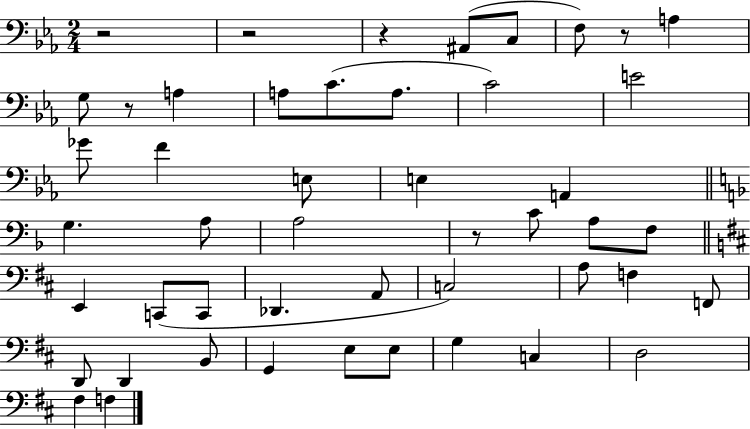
{
  \clef bass
  \numericTimeSignature
  \time 2/4
  \key ees \major
  r2 | r2 | r4 ais,8( c8 | f8) r8 a4 | \break g8 r8 a4 | a8 c'8.( a8. | c'2) | e'2 | \break ges'8 f'4 e8 | e4 a,4 | \bar "||" \break \key f \major g4. a8 | a2 | r8 c'8 a8 f8 | \bar "||" \break \key b \minor e,4 c,8( c,8 | des,4. a,8 | c2) | a8 f4 f,8 | \break d,8 d,4 b,8 | g,4 e8 e8 | g4 c4 | d2 | \break fis4 f4 | \bar "|."
}